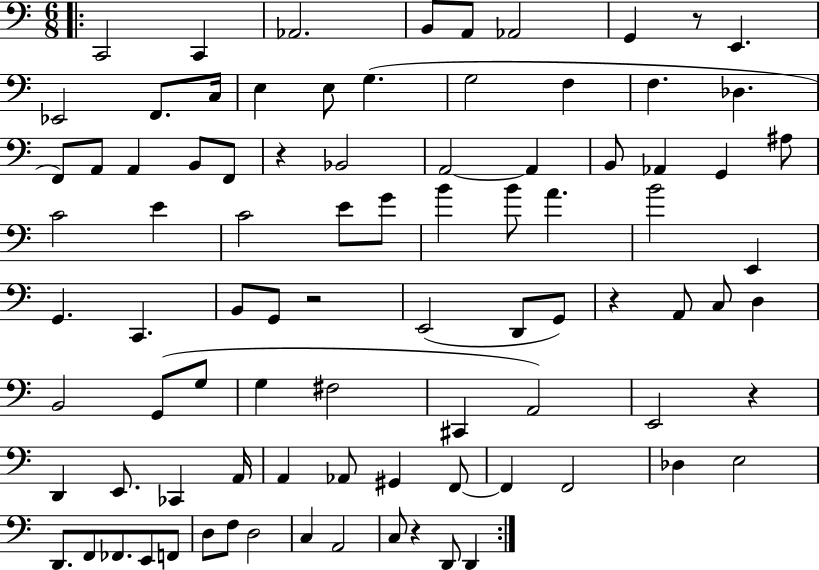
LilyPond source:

{
  \clef bass
  \numericTimeSignature
  \time 6/8
  \key c \major
  \repeat volta 2 { \bar ".|:" c,2 c,4 | aes,2. | b,8 a,8 aes,2 | g,4 r8 e,4. | \break ees,2 f,8. c16 | e4 e8 g4.( | g2 f4 | f4. des4. | \break f,8) a,8 a,4 b,8 f,8 | r4 bes,2 | a,2~ a,4 | b,8 aes,4 g,4 ais8 | \break c'2 e'4 | c'2 e'8 g'8 | b'4 b'8 a'4. | b'2 e,4 | \break g,4. c,4. | b,8 g,8 r2 | e,2( d,8 g,8) | r4 a,8 c8 d4 | \break b,2 g,8( g8 | g4 fis2 | cis,4 a,2) | e,2 r4 | \break d,4 e,8. ces,4 a,16 | a,4 aes,8 gis,4 f,8~ | f,4 f,2 | des4 e2 | \break d,8. f,8 fes,8. e,8 f,8 | d8 f8 d2 | c4 a,2 | c8 r4 d,8 d,4 | \break }
}